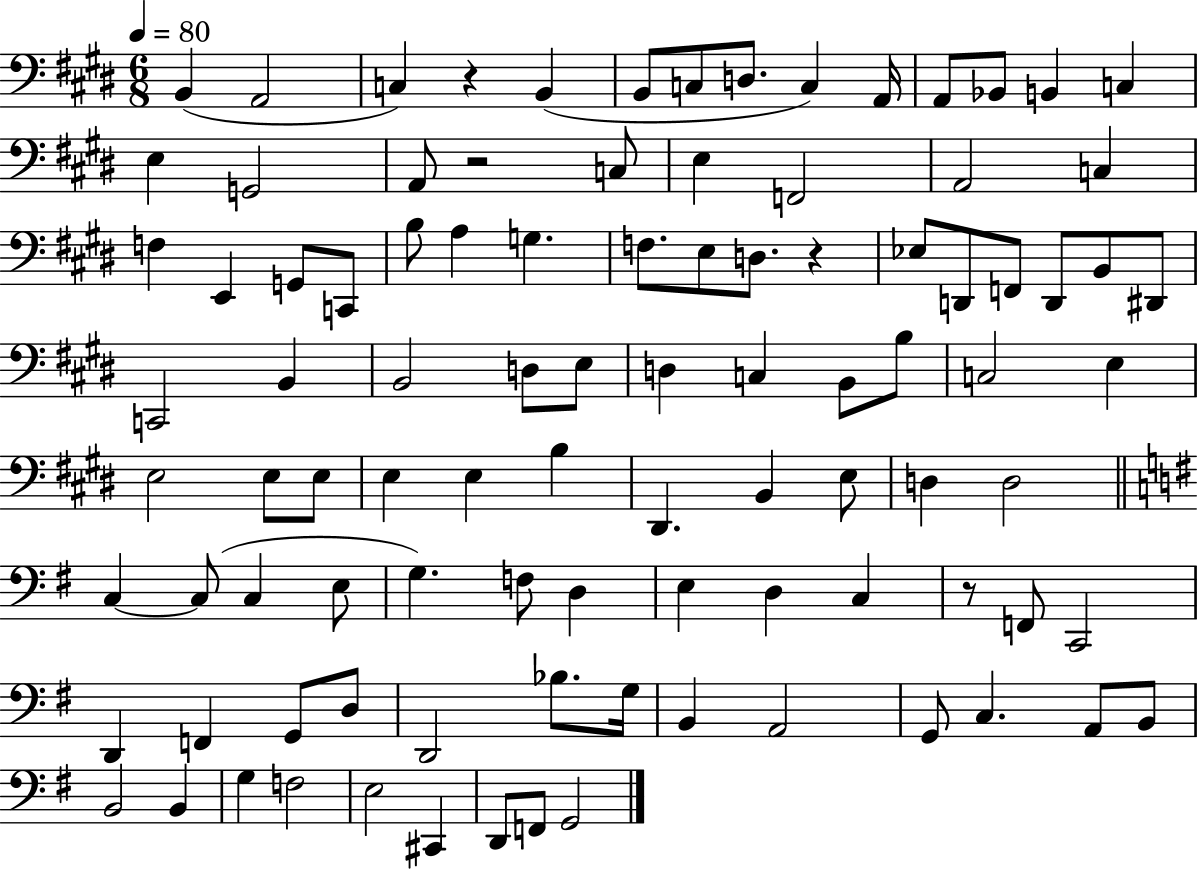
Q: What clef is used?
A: bass